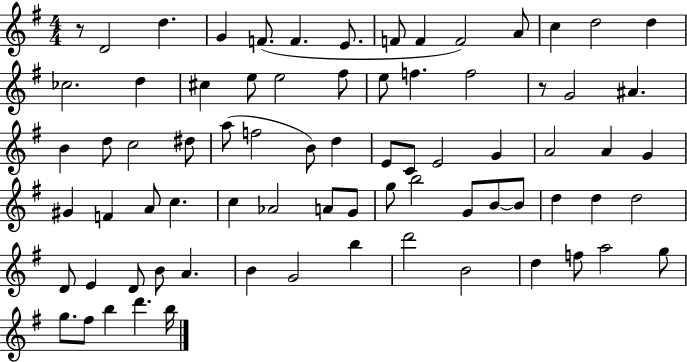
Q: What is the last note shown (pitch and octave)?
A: B5